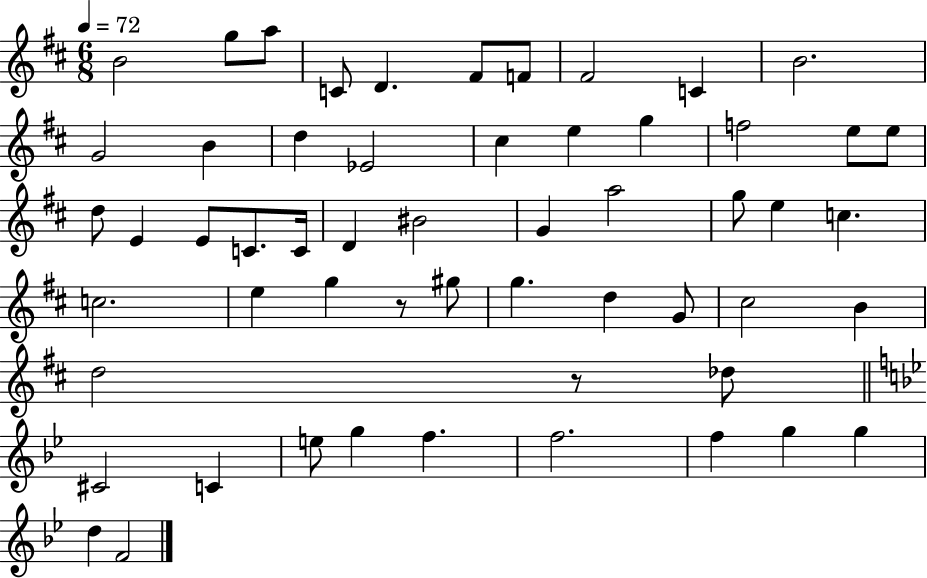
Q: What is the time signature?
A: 6/8